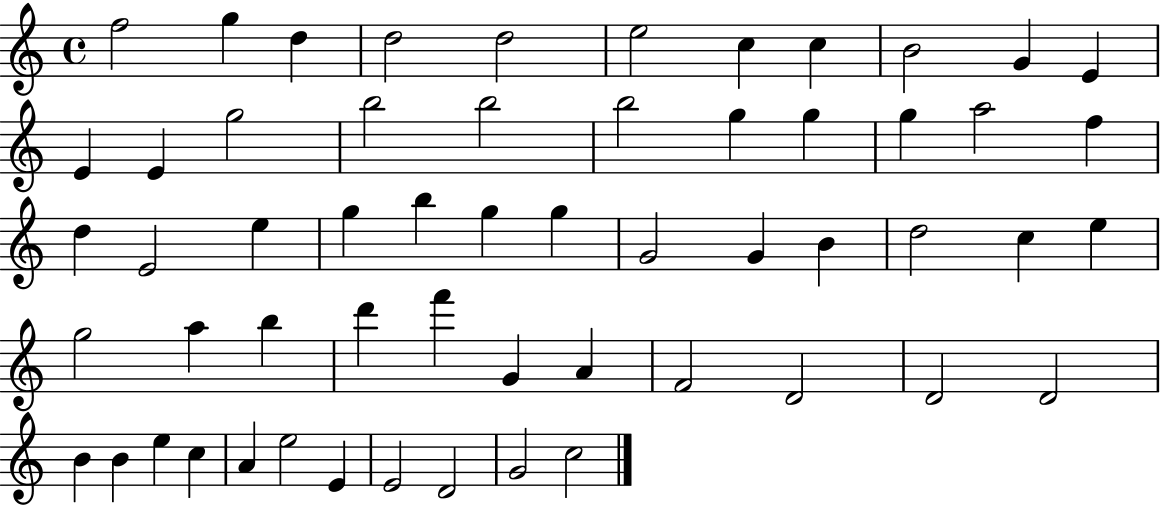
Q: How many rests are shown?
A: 0